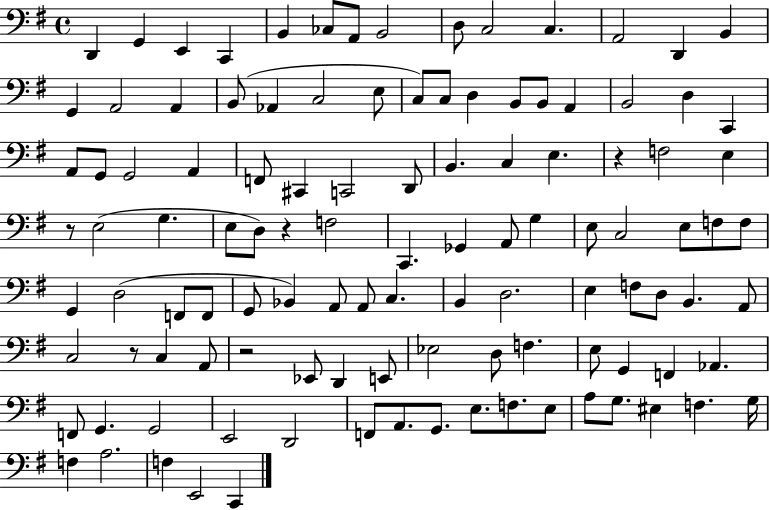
D2/q G2/q E2/q C2/q B2/q Cb3/e A2/e B2/h D3/e C3/h C3/q. A2/h D2/q B2/q G2/q A2/h A2/q B2/e Ab2/q C3/h E3/e C3/e C3/e D3/q B2/e B2/e A2/q B2/h D3/q C2/q A2/e G2/e G2/h A2/q F2/e C#2/q C2/h D2/e B2/q. C3/q E3/q. R/q F3/h E3/q R/e E3/h G3/q. E3/e D3/e R/q F3/h C2/q. Gb2/q A2/e G3/q E3/e C3/h E3/e F3/e F3/e G2/q D3/h F2/e F2/e G2/e Bb2/q A2/e A2/e C3/q. B2/q D3/h. E3/q F3/e D3/e B2/q. A2/e C3/h R/e C3/q A2/e R/h Eb2/e D2/q E2/e Eb3/h D3/e F3/q. E3/e G2/q F2/q Ab2/q. F2/e G2/q. G2/h E2/h D2/h F2/e A2/e. G2/e. E3/e. F3/e. E3/e A3/e G3/e. E#3/q F3/q. G3/s F3/q A3/h. F3/q E2/h C2/q